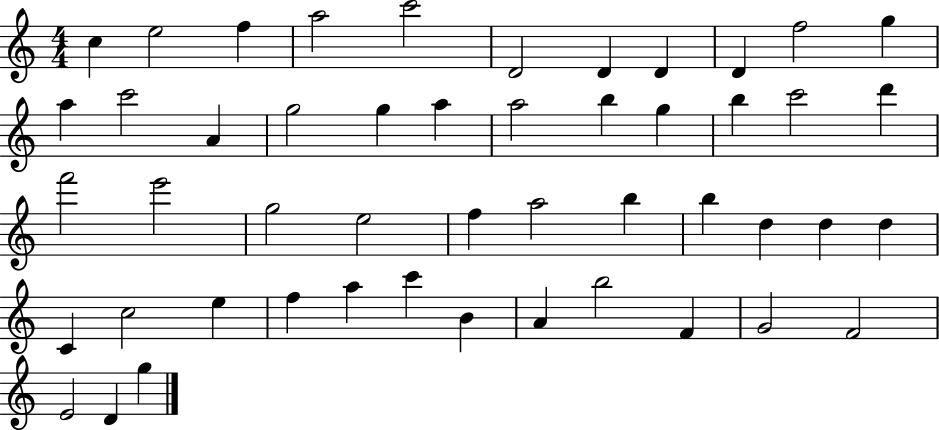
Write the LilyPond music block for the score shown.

{
  \clef treble
  \numericTimeSignature
  \time 4/4
  \key c \major
  c''4 e''2 f''4 | a''2 c'''2 | d'2 d'4 d'4 | d'4 f''2 g''4 | \break a''4 c'''2 a'4 | g''2 g''4 a''4 | a''2 b''4 g''4 | b''4 c'''2 d'''4 | \break f'''2 e'''2 | g''2 e''2 | f''4 a''2 b''4 | b''4 d''4 d''4 d''4 | \break c'4 c''2 e''4 | f''4 a''4 c'''4 b'4 | a'4 b''2 f'4 | g'2 f'2 | \break e'2 d'4 g''4 | \bar "|."
}